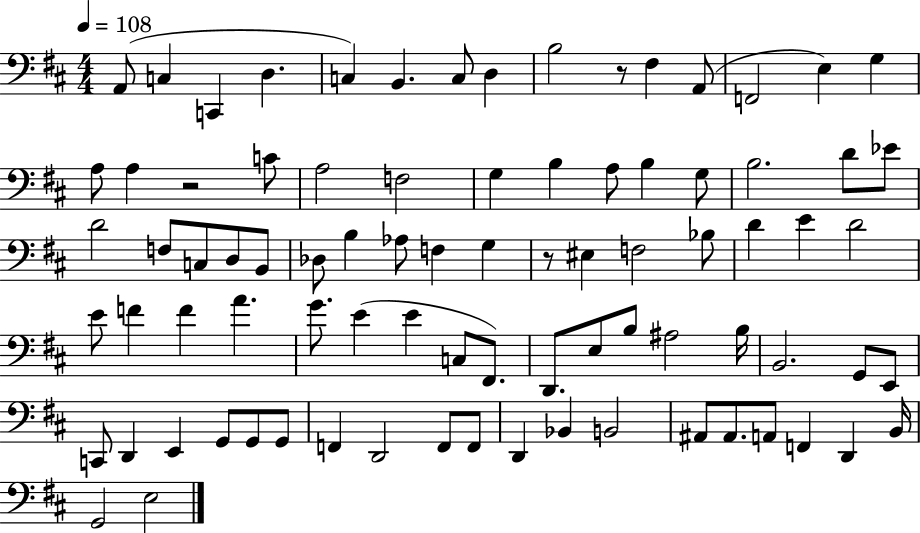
A2/e C3/q C2/q D3/q. C3/q B2/q. C3/e D3/q B3/h R/e F#3/q A2/e F2/h E3/q G3/q A3/e A3/q R/h C4/e A3/h F3/h G3/q B3/q A3/e B3/q G3/e B3/h. D4/e Eb4/e D4/h F3/e C3/e D3/e B2/e Db3/e B3/q Ab3/e F3/q G3/q R/e E#3/q F3/h Bb3/e D4/q E4/q D4/h E4/e F4/q F4/q A4/q. G4/e. E4/q E4/q C3/e F#2/e. D2/e. E3/e B3/e A#3/h B3/s B2/h. G2/e E2/e C2/e D2/q E2/q G2/e G2/e G2/e F2/q D2/h F2/e F2/e D2/q Bb2/q B2/h A#2/e A#2/e. A2/e F2/q D2/q B2/s G2/h E3/h